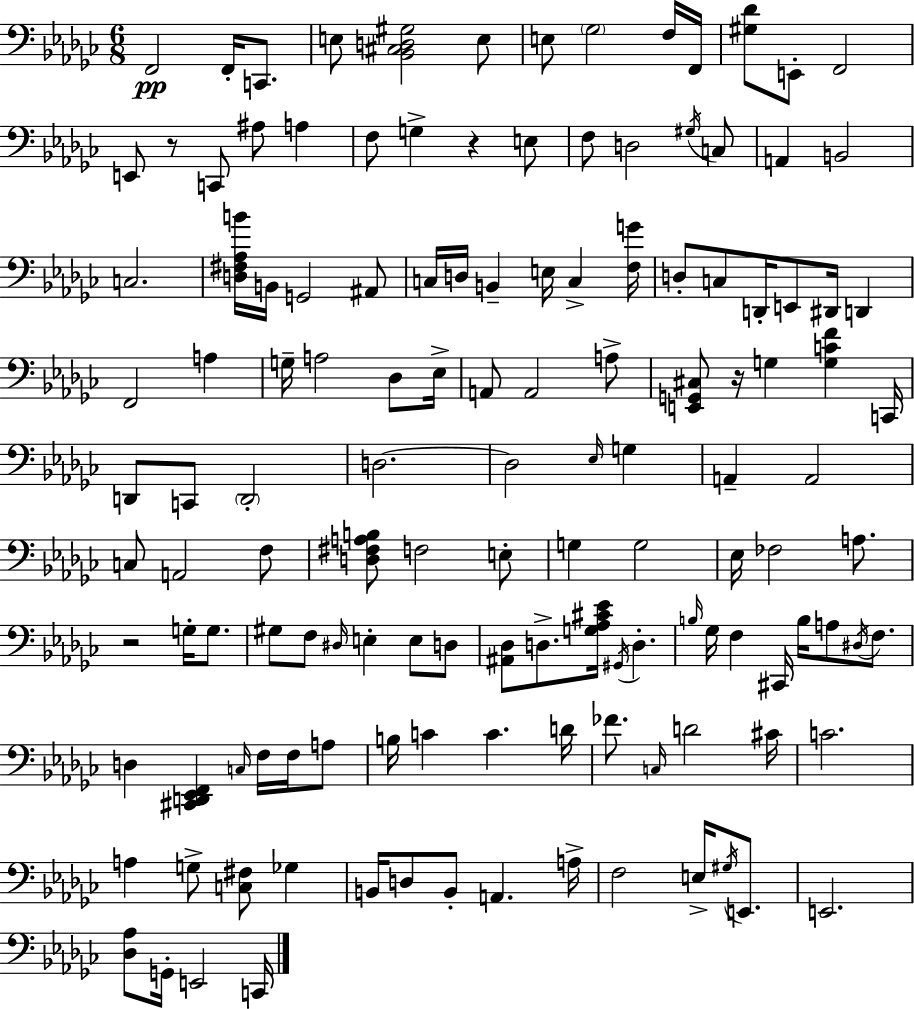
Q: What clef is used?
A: bass